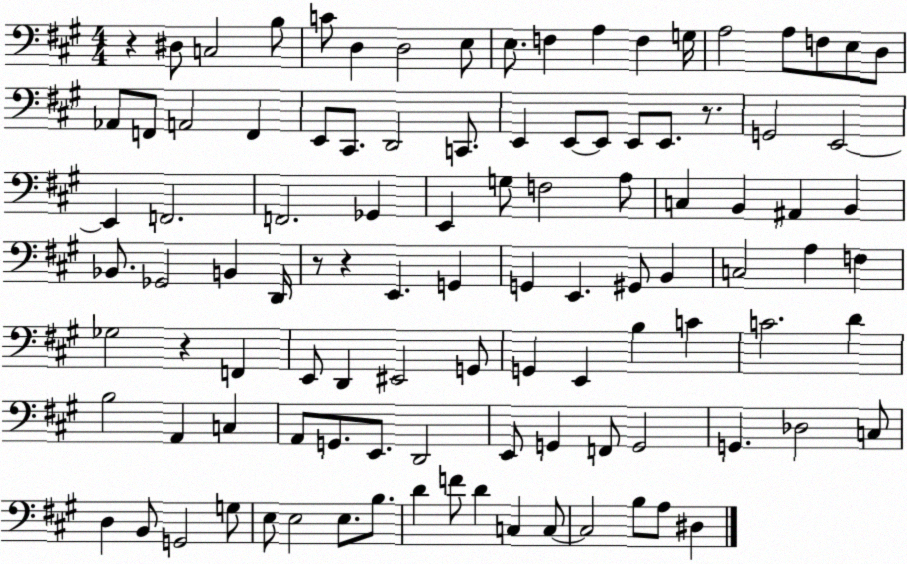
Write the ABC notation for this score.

X:1
T:
M:4/4
L:1/8
K:A clef=bass
z2 ^D, =C,4 B, | =C D,2 D,4 E, | E,3/2 =F,2 A,2 =F,2 =G,/2 | A,4 A, =F, E, D, |
_A,, =F,, =A,,4 =F,,2 | E,, C,,3/2 D,,4 =C,,3/2 | E,,2 E,,- E,, E,, E,,3/2 z3/2 | =G,,4 E,,4- |
E,,2 =F,,6 | =F,,6 _G,,2 | E,,2 =G, =F,4 A, | =C,2 B,,2 ^A,,2 B,,2 |
_B,,3/2 _G,,4 =B,,2 D,,/2 | z z2 E,,3 =G,,2 | =G,,2 E,,3 ^G,, B,,2 | =C,4 A,2 =F,2 |
_G,4 z2 =F,,2 | E,, D,,2 ^E,,4 =G,, | =G,,2 E,,2 B,2 =C2 | =C6 D2 |
B,4 A,,2 =C,2 | A,, =G,,3/2 E,,3/2 D,,4 | E,, =G,,2 =F,, =G,,4 | =G,,3 _D,4 =C, |
D,2 B,, =G,,4 =G, | E, E,4 E,3/2 B,3/2 | D2 =F D2 =C,2 =C,- | =C,4 B, A, ^D,2 |]